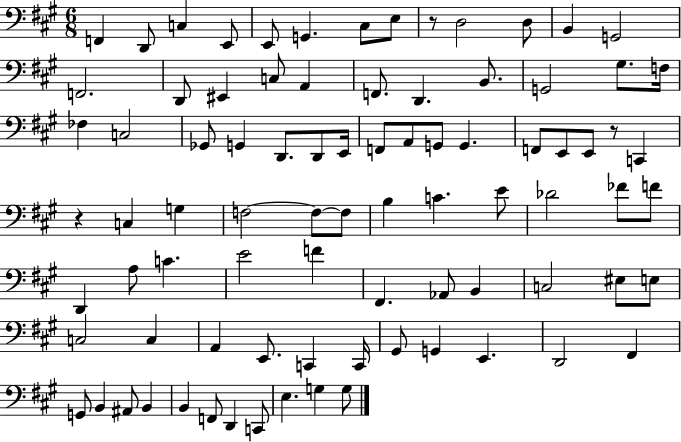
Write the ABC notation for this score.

X:1
T:
M:6/8
L:1/8
K:A clef=bass
=F,,2 D,, =C,2 E,, | E,, =G,,3 C, E, | z D,4 D, | B,,2 =G,,4 |
=F,,6 | D,, ^E,,2 =C, A,,2 | =F,,3/2 D,,3 B,,3/2 | =G,,4 ^G,3/2 =F,/2 |
_F,2 =C,4 | _G,, =G,,2 D,,3/2 D,, E,,/2 | =F,, A,, =G,, =G,,3 | =F,, E,, E,, z =C,,2 |
z2 =C,2 =G,2 | =F,4- =F,- =F, | B,2 =C3 E | _D4 _F =F |
D,,2 A, =C3 | E4 =F2 | F,,3 _A,, B,,2 | =C,4 ^E, =E, |
=C,4 =C,2 | A,,2 E,,3/2 =C,,2 =C,,/2 | G,, =G,,2 E,,3 | D,,4 F,,2 |
=G,, B,,2 ^A,, B,,2 | B,,2 =F,, D,,2 =C,, | E,3 =G,2 =G, |]